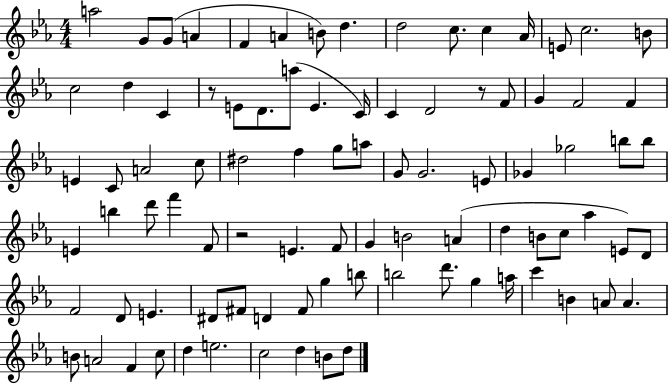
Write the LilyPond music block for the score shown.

{
  \clef treble
  \numericTimeSignature
  \time 4/4
  \key ees \major
  a''2 g'8 g'8( a'4 | f'4 a'4 b'8) d''4. | d''2 c''8. c''4 aes'16 | e'8 c''2. b'8 | \break c''2 d''4 c'4 | r8 e'8 d'8. a''8( e'4. c'16) | c'4 d'2 r8 f'8 | g'4 f'2 f'4 | \break e'4 c'8 a'2 c''8 | dis''2 f''4 g''8 a''8 | g'8 g'2. e'8 | ges'4 ges''2 b''8 b''8 | \break e'4 b''4 d'''8 f'''4 f'8 | r2 e'4. f'8 | g'4 b'2 a'4( | d''4 b'8 c''8 aes''4 e'8) d'8 | \break f'2 d'8 e'4. | dis'8 fis'8 d'4 fis'8 g''4 b''8 | b''2 d'''8. g''4 a''16 | c'''4 b'4 a'8 a'4. | \break b'8 a'2 f'4 c''8 | d''4 e''2. | c''2 d''4 b'8 d''8 | \bar "|."
}